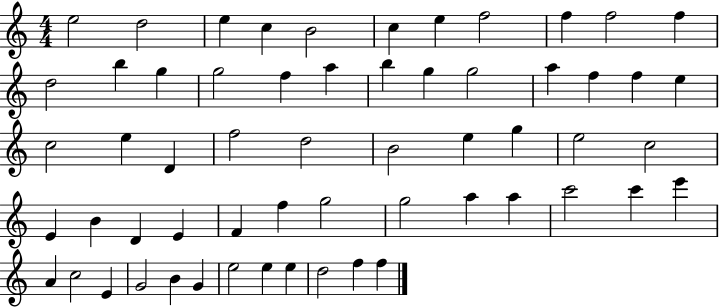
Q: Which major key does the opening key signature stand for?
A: C major